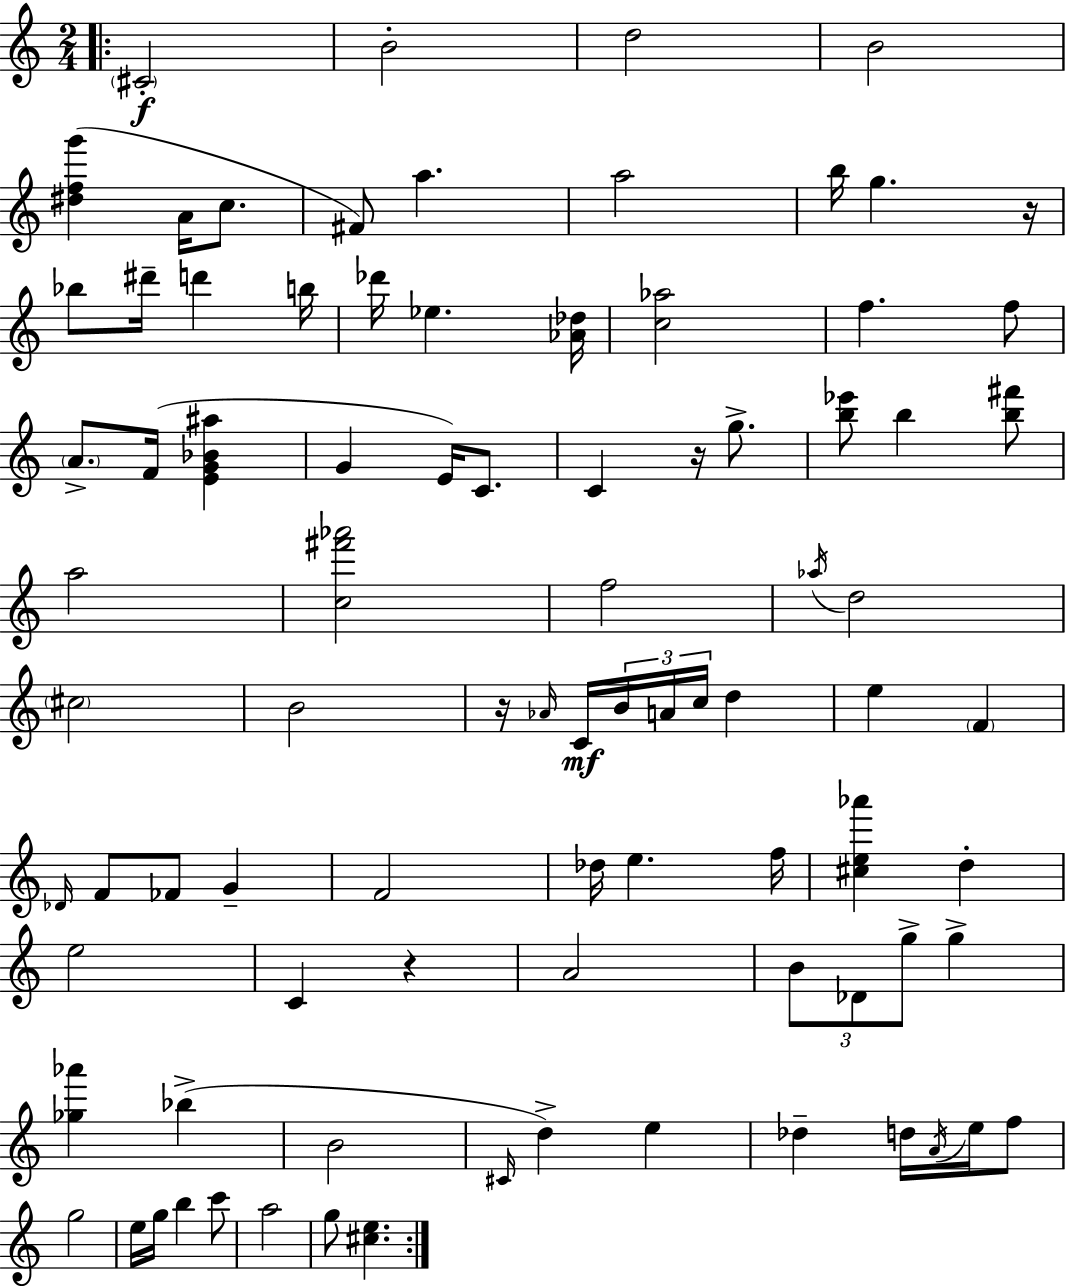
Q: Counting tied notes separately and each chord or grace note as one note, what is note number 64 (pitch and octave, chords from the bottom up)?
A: G5